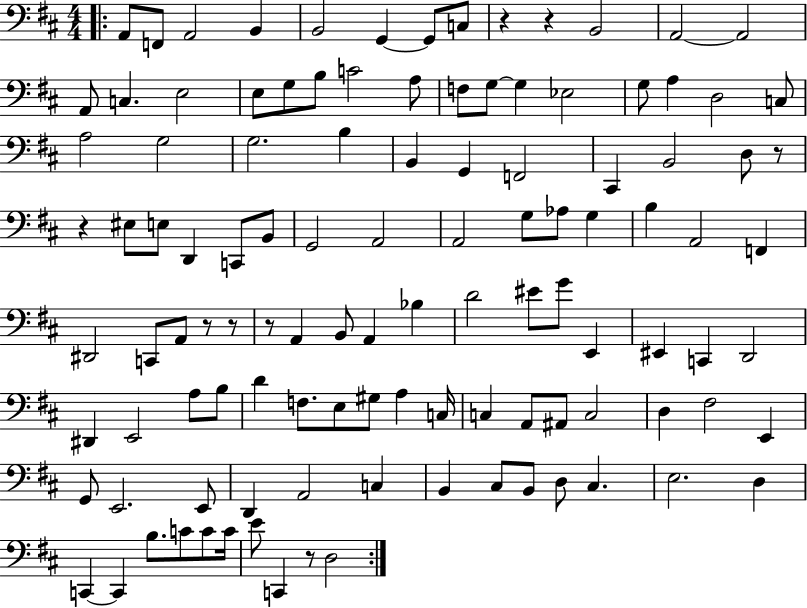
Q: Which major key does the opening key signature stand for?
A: D major